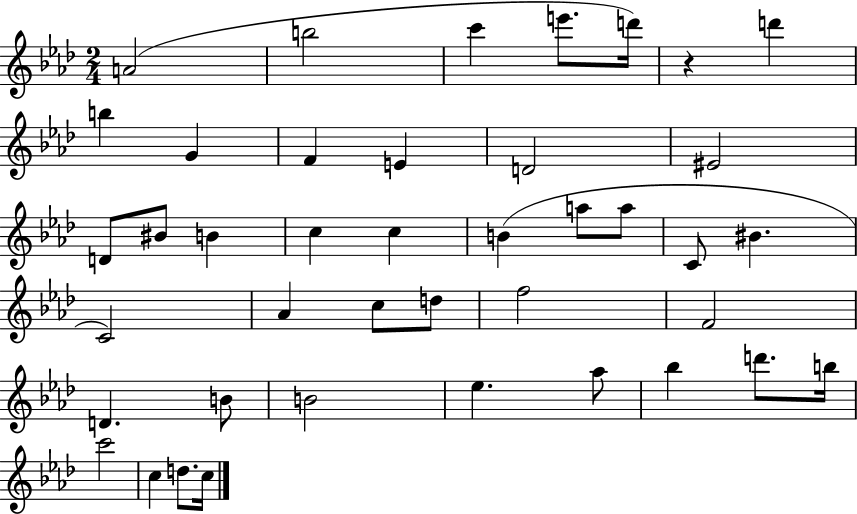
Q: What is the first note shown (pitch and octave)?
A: A4